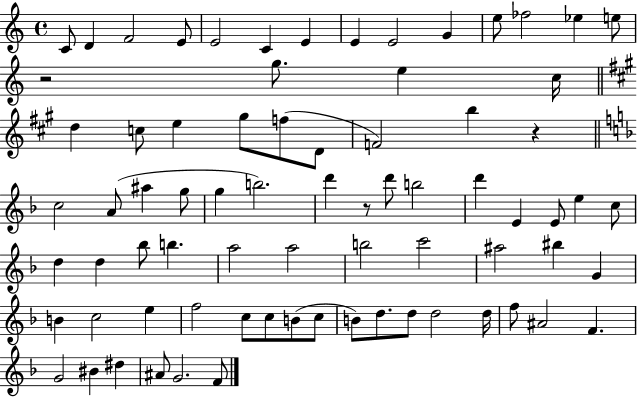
{
  \clef treble
  \time 4/4
  \defaultTimeSignature
  \key c \major
  c'8 d'4 f'2 e'8 | e'2 c'4 e'4 | e'4 e'2 g'4 | e''8 fes''2 ees''4 e''8 | \break r2 g''8. e''4 c''16 | \bar "||" \break \key a \major d''4 c''8 e''4 gis''8 f''8( d'8 | f'2) b''4 r4 | \bar "||" \break \key f \major c''2 a'8( ais''4 g''8 | g''4 b''2.) | d'''4 r8 d'''8 b''2 | d'''4 e'4 e'8 e''4 c''8 | \break d''4 d''4 bes''8 b''4. | a''2 a''2 | b''2 c'''2 | ais''2 bis''4 g'4 | \break b'4 c''2 e''4 | f''2 c''8 c''8 b'8( c''8 | b'8) d''8. d''8 d''2 d''16 | f''8 ais'2 f'4. | \break g'2 bis'4 dis''4 | ais'8 g'2. f'8 | \bar "|."
}